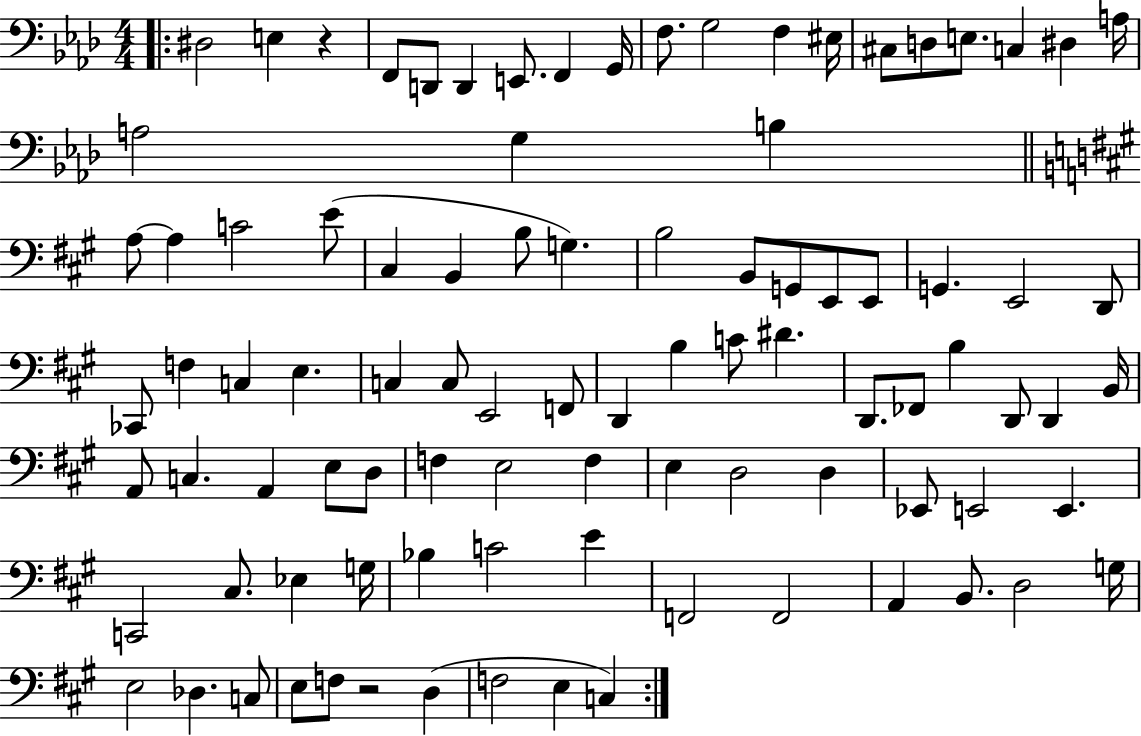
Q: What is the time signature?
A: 4/4